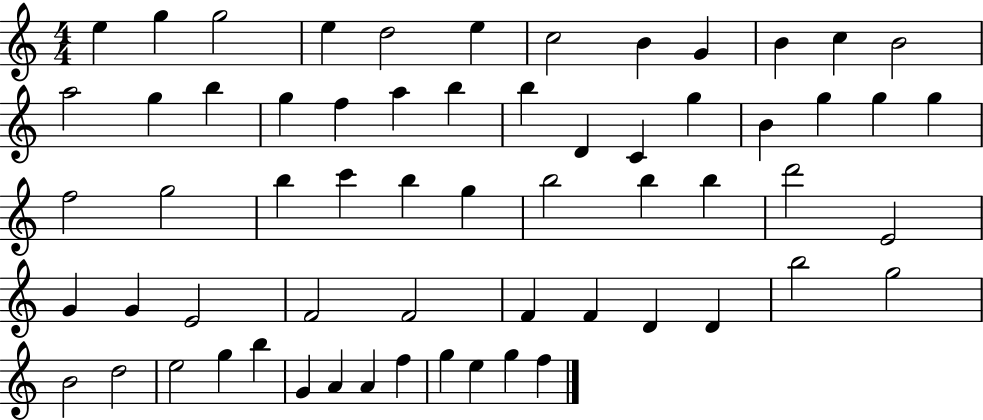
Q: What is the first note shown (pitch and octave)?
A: E5